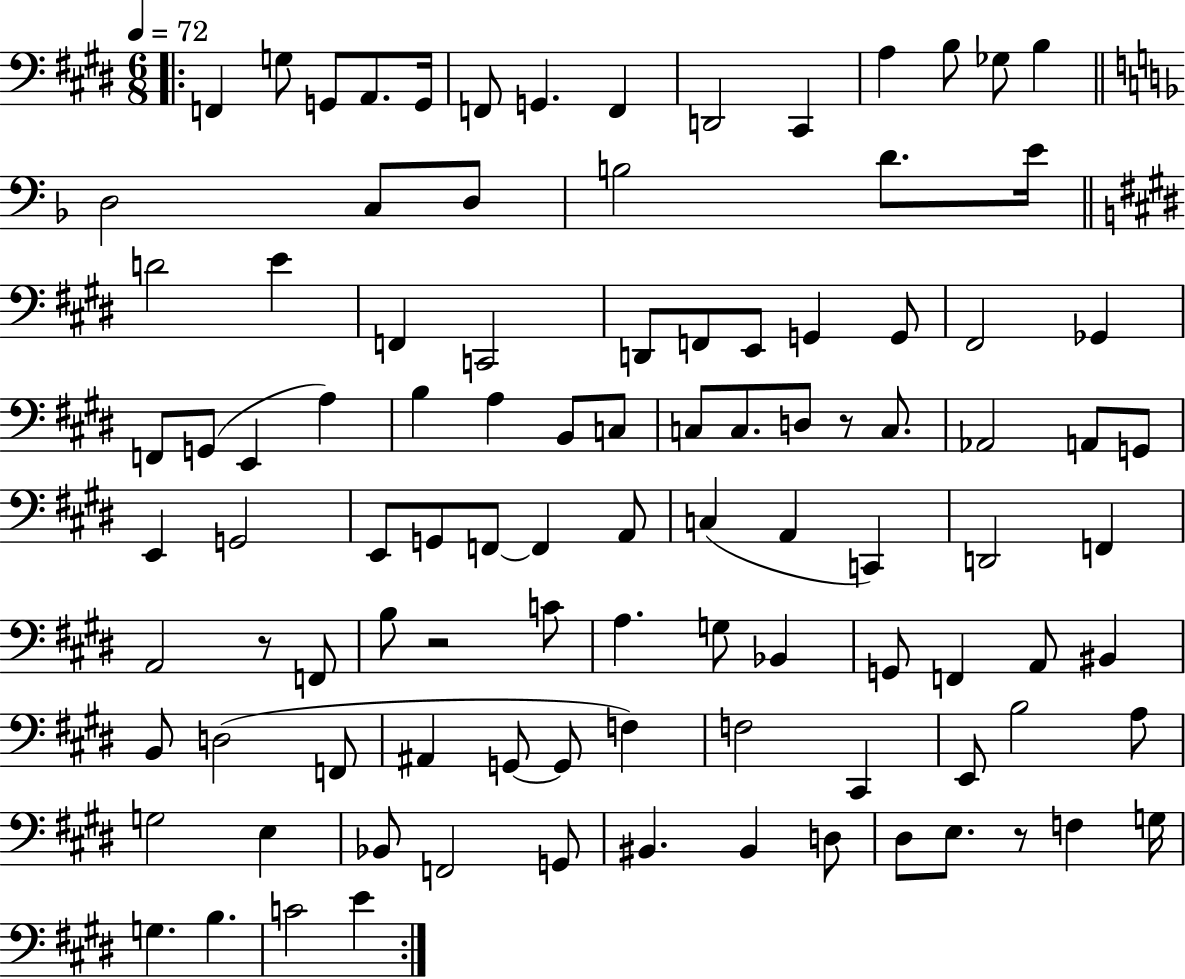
{
  \clef bass
  \numericTimeSignature
  \time 6/8
  \key e \major
  \tempo 4 = 72
  \repeat volta 2 { \bar ".|:" f,4 g8 g,8 a,8. g,16 | f,8 g,4. f,4 | d,2 cis,4 | a4 b8 ges8 b4 | \break \bar "||" \break \key f \major d2 c8 d8 | b2 d'8. e'16 | \bar "||" \break \key e \major d'2 e'4 | f,4 c,2 | d,8 f,8 e,8 g,4 g,8 | fis,2 ges,4 | \break f,8 g,8( e,4 a4) | b4 a4 b,8 c8 | c8 c8. d8 r8 c8. | aes,2 a,8 g,8 | \break e,4 g,2 | e,8 g,8 f,8~ f,4 a,8 | c4( a,4 c,4) | d,2 f,4 | \break a,2 r8 f,8 | b8 r2 c'8 | a4. g8 bes,4 | g,8 f,4 a,8 bis,4 | \break b,8 d2( f,8 | ais,4 g,8~ g,8 f4) | f2 cis,4 | e,8 b2 a8 | \break g2 e4 | bes,8 f,2 g,8 | bis,4. bis,4 d8 | dis8 e8. r8 f4 g16 | \break g4. b4. | c'2 e'4 | }
}